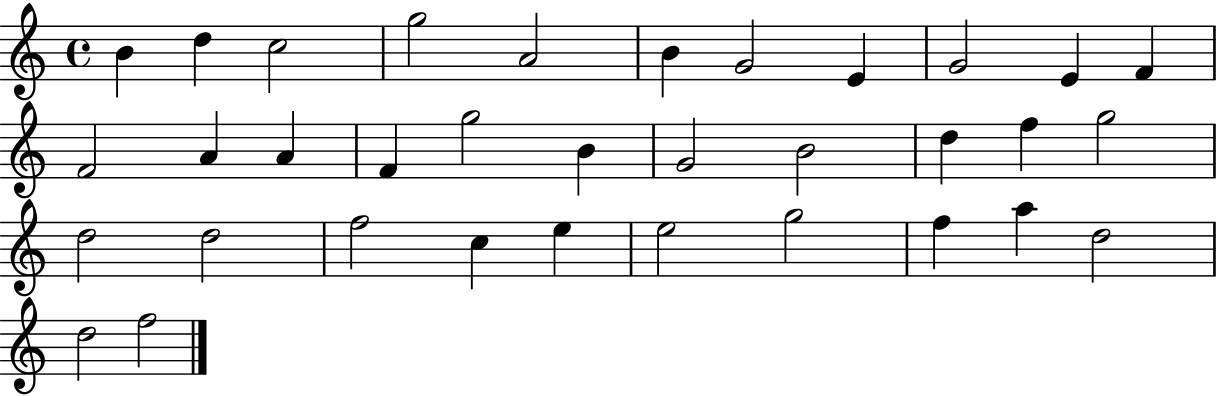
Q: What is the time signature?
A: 4/4